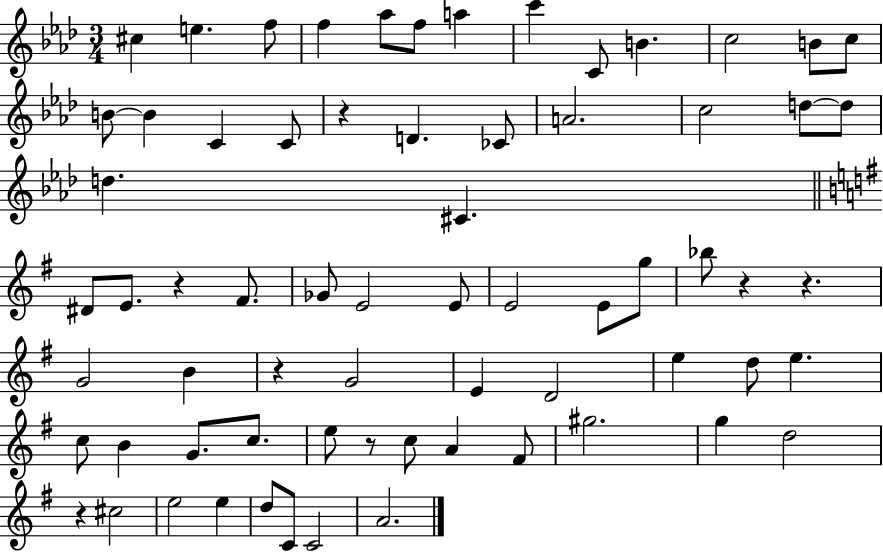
{
  \clef treble
  \numericTimeSignature
  \time 3/4
  \key aes \major
  cis''4 e''4. f''8 | f''4 aes''8 f''8 a''4 | c'''4 c'8 b'4. | c''2 b'8 c''8 | \break b'8~ b'4 c'4 c'8 | r4 d'4. ces'8 | a'2. | c''2 d''8~ d''8 | \break d''4. cis'4. | \bar "||" \break \key g \major dis'8 e'8. r4 fis'8. | ges'8 e'2 e'8 | e'2 e'8 g''8 | bes''8 r4 r4. | \break g'2 b'4 | r4 g'2 | e'4 d'2 | e''4 d''8 e''4. | \break c''8 b'4 g'8. c''8. | e''8 r8 c''8 a'4 fis'8 | gis''2. | g''4 d''2 | \break r4 cis''2 | e''2 e''4 | d''8 c'8 c'2 | a'2. | \break \bar "|."
}